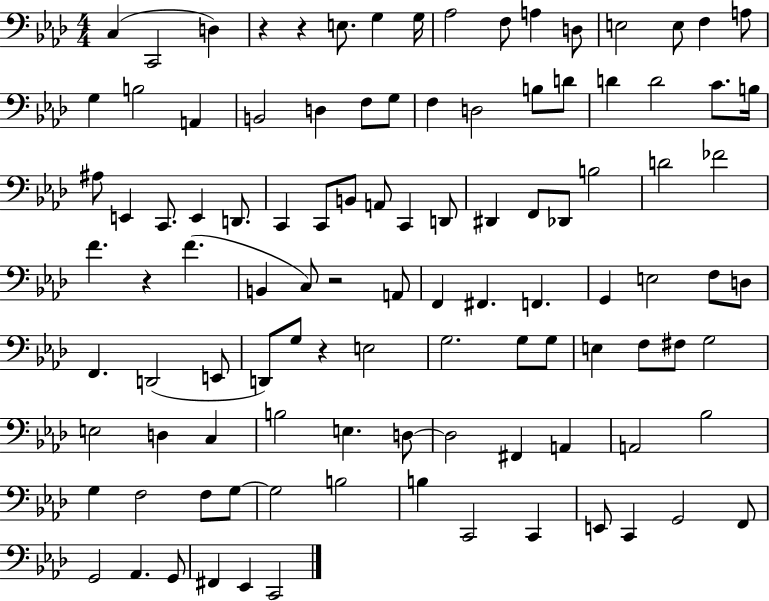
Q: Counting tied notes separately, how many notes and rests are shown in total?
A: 106